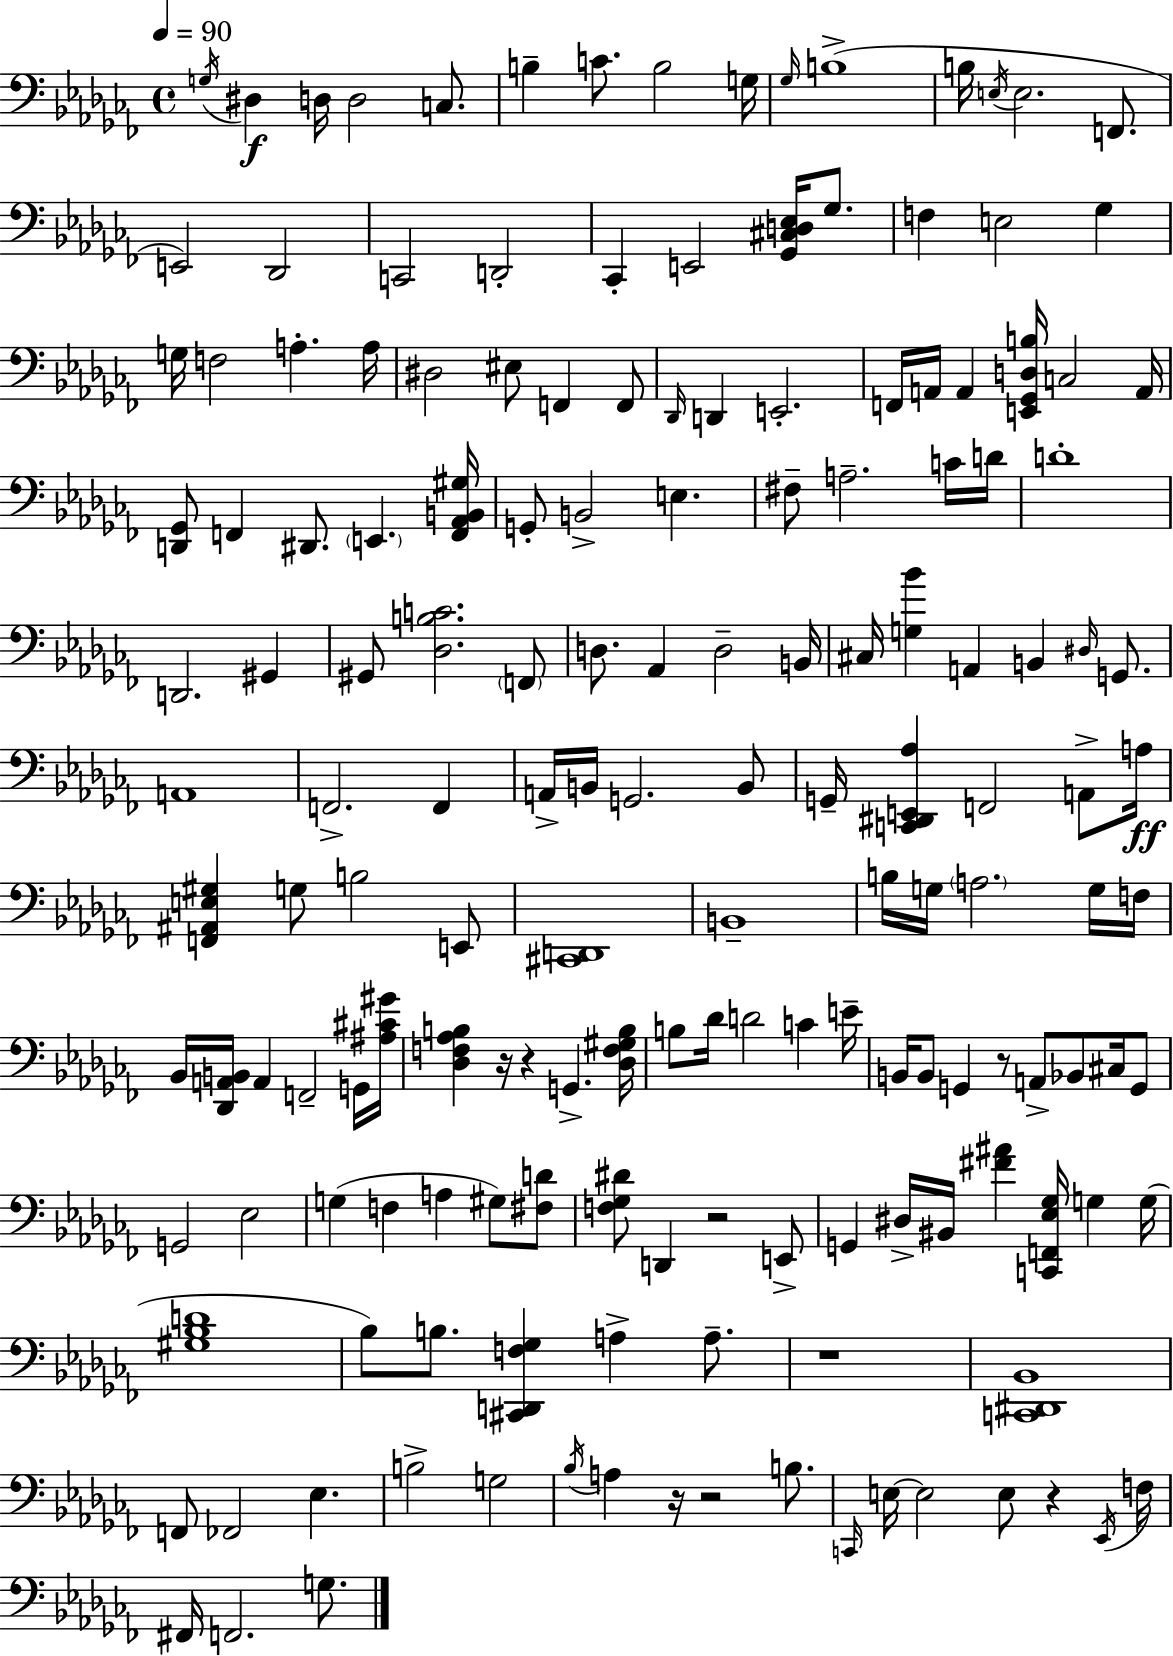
X:1
T:
M:C
L:1/8
Q:1/4=90
K:Abm clef=bass
{/=G,/2} !f!^D,2 =D,/2 =D,4 =C,3/2 | !tenuto!=B,2 =C3/2 =B,4 =G,/2 | {G,/2} (!accent!=B,8 | =B,/2 {/=E,/2} =E,6 =F,,3/2 |
=E,,4) D,,4 | =C,,4 .=D,,4 | .C,,2 =E,,4 [G,,^C,=D,_E,]/2 G,3/2 | =F,2 =E,4 G,2 |
=G,/2 =F,4 .=A,3 =A,/2 | ^D,4 ^E, =F,,2 =F,, | {D,,/2} =D,,2 .=E,,6 | =F,,/2 =A,,/2 =A,,2 [=E,,G,,=D,=B,]/2 =C,4 =A,,/2 |
[=D,,G,,] =F,,2 ^D,,3/2 =E,,3 [=F,,A,,=B,,^G,]/2 | .=G,, !accent!=B,,4 =E,3 | !tenuto!^F, !tenuto!=A,6 =C/2 =D/2 | .=D8 |
=D,,6 ^G,,2 | ^G,, [D,=B,=C]6 =F,, | =D,3/2 A,,2 !tenuto!=D,4 =B,,/2 | ^C,/2 [=G,B]2 =A,,2 =B,,2 {^D,/2} =G,,3/2 |
=A,,8 | !accent!=F,,6 =F,,2 | !accent!=A,,/2 =B,,/2 =G,,6 =B,, | !tenuto!=G,,/2 [=C,,^D,,=E,,A,]2 =F,,4 !accent!=A,, !ff!=A,/2 |
[=F,,^A,,=E,^G,]2 =G, =B,4 =E,, | [^C,,=D,,]8 | !tenuto!=B,,8 | =B,/2 =G,/2 =A,6 =G,/2 =F,/2 |
B,,/2 [D,,=A,,=B,,]/2 =A,,2 !tenuto!=F,,4 =G,,/2 [^A,^C^G]/2 | [D,=F,A,=B,]2 z/2 z2 !accent!=G,,3 [D,=F,^G,=B,]/2 | =B, D/2 =D4 =C2 !tenuto!=E/2 | =B,,/2 =B,, =G,,2 z !accent!=A,, _B,, ^C,/2 =G,, |
=G,,4 E,4 | (=G,2 =F,2 =A,2 ^G,) [^F,=D] | [=F,G,^D] =D,,2 z4 !accent!=E,, | =G,,2 !accent!^D,/2 ^B,,/2 [^F^A]2 [=C,,=F,,E,_G,]/2 =G,2 (=G,/2 |
[^G,B,=D]8 | B,) =B,3/2 [^C,,=D,,=F,G,]2 !accent!=A,2 !tenuto!=A,3/2 | z8 | [=C,,^D,,B,,]8 |
=F,, _F,,4 E,3 | !accent!=B,4 =G,4 | {/B,/2} =A,2 z/2 z4 =B,3/2 | {=C,,/2} =E,/2- =E,4 =E, z2 {/_E,,/2} =F,/2 |
^F,,/2 =F,,6 =G,3/2 |]